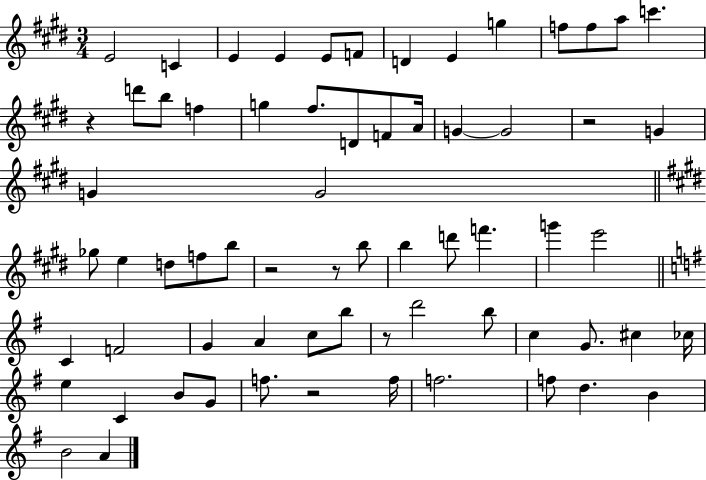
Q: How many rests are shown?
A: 6